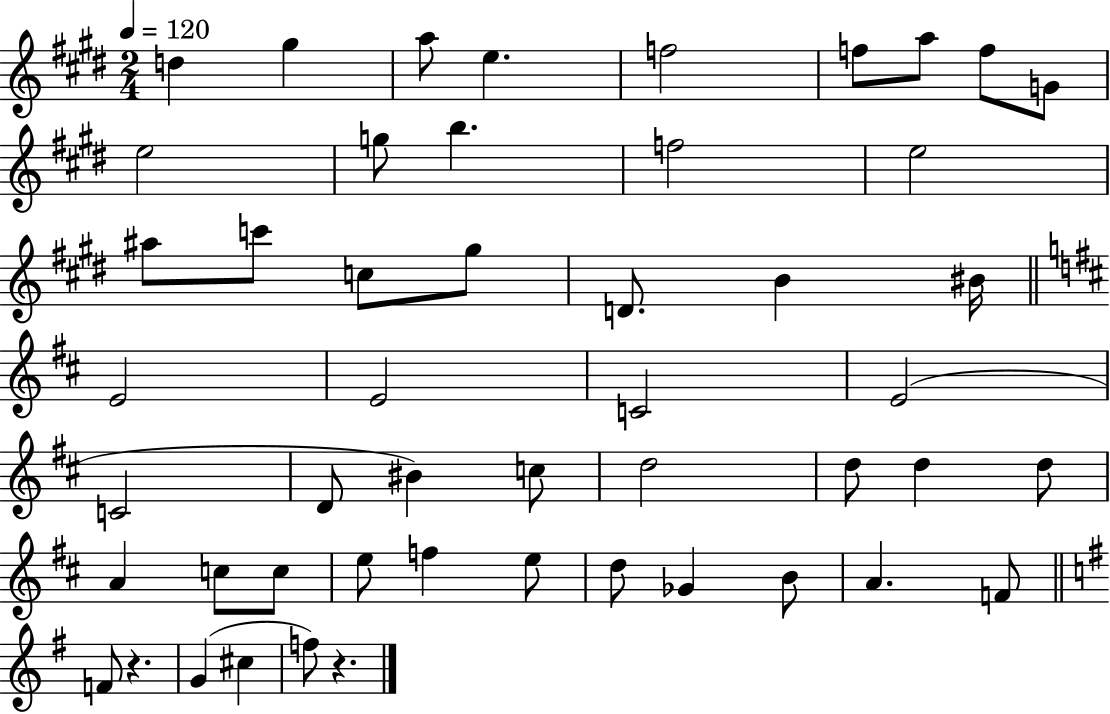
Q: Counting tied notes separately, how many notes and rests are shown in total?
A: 50